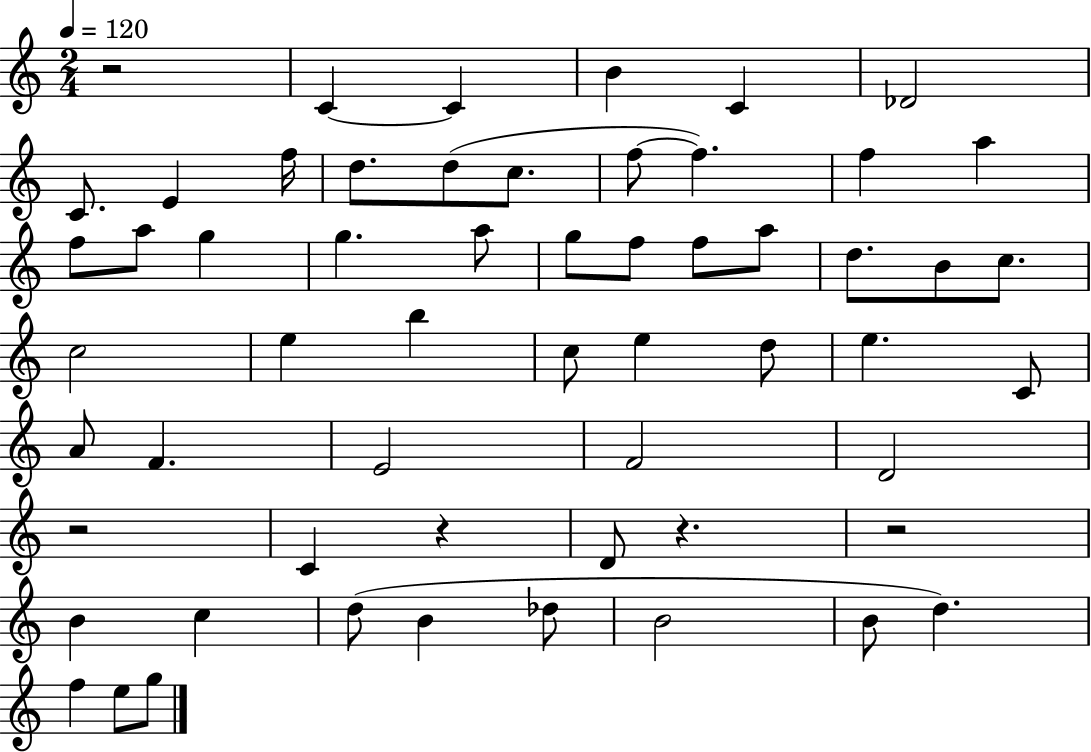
{
  \clef treble
  \numericTimeSignature
  \time 2/4
  \key c \major
  \tempo 4 = 120
  r2 | c'4~ c'4 | b'4 c'4 | des'2 | \break c'8. e'4 f''16 | d''8. d''8( c''8. | f''8~ f''4.) | f''4 a''4 | \break f''8 a''8 g''4 | g''4. a''8 | g''8 f''8 f''8 a''8 | d''8. b'8 c''8. | \break c''2 | e''4 b''4 | c''8 e''4 d''8 | e''4. c'8 | \break a'8 f'4. | e'2 | f'2 | d'2 | \break r2 | c'4 r4 | d'8 r4. | r2 | \break b'4 c''4 | d''8( b'4 des''8 | b'2 | b'8 d''4.) | \break f''4 e''8 g''8 | \bar "|."
}